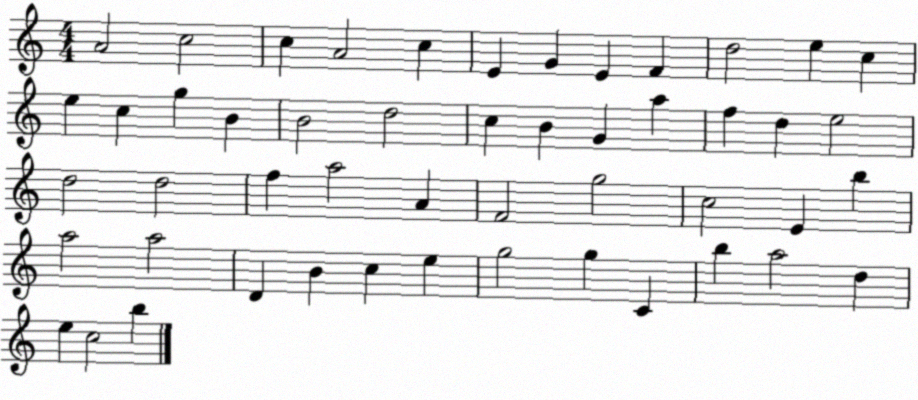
X:1
T:
M:4/4
L:1/8
K:C
A4 c4 | c2 A4 c2 | E2 G2 E2 F2 | d4 e2 c2 |
e2 c2 g2 B2 | B4 d4 | c2 B2 G2 a2 | f2 d2 e4 |
d4 d4 | f2 a4 A2 | F4 g4 | c4 E2 b2 |
a4 a4 | D2 B2 c2 e2 | g4 g2 C2 | b2 a4 d2 |
e2 c4 b2 |]